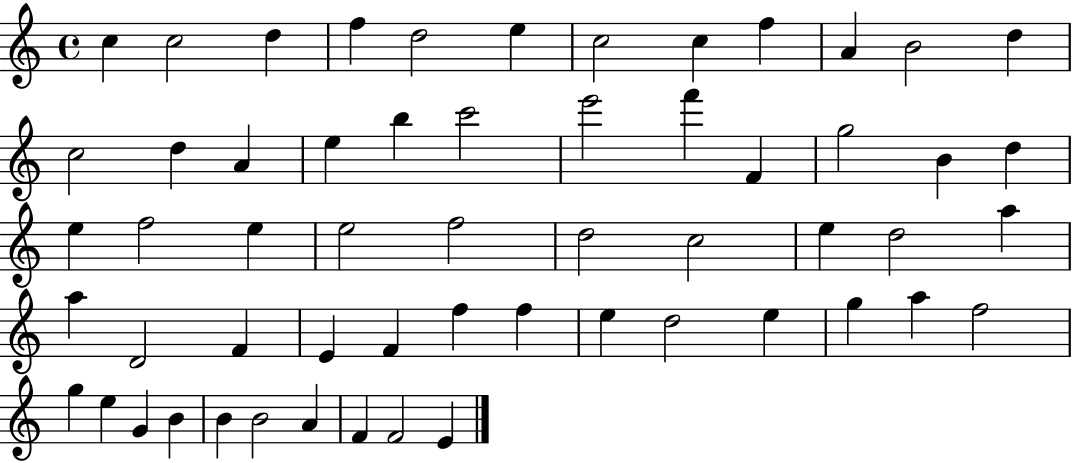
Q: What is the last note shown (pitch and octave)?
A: E4